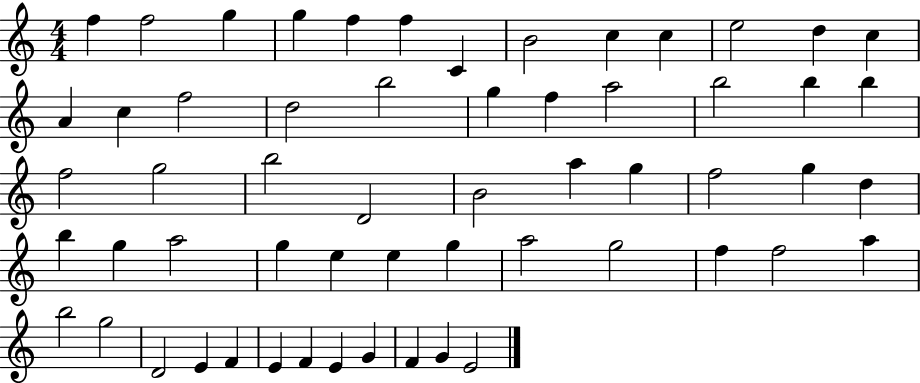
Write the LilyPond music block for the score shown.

{
  \clef treble
  \numericTimeSignature
  \time 4/4
  \key c \major
  f''4 f''2 g''4 | g''4 f''4 f''4 c'4 | b'2 c''4 c''4 | e''2 d''4 c''4 | \break a'4 c''4 f''2 | d''2 b''2 | g''4 f''4 a''2 | b''2 b''4 b''4 | \break f''2 g''2 | b''2 d'2 | b'2 a''4 g''4 | f''2 g''4 d''4 | \break b''4 g''4 a''2 | g''4 e''4 e''4 g''4 | a''2 g''2 | f''4 f''2 a''4 | \break b''2 g''2 | d'2 e'4 f'4 | e'4 f'4 e'4 g'4 | f'4 g'4 e'2 | \break \bar "|."
}